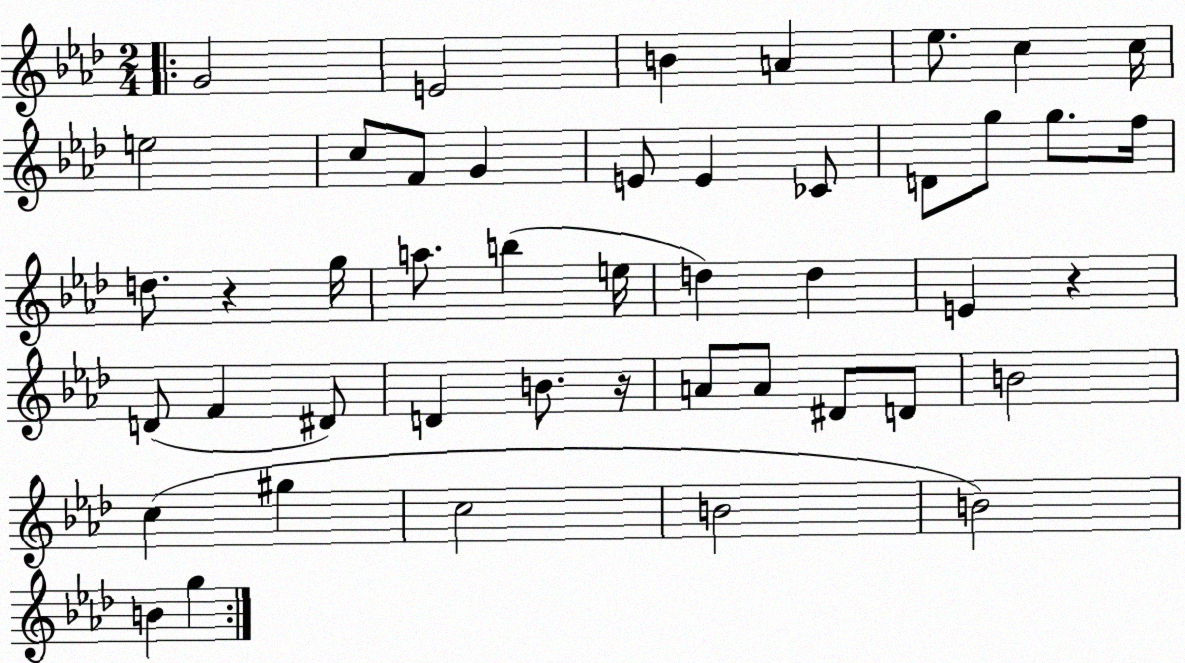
X:1
T:
M:2/4
L:1/8
K:Ab
|: G4 | =E4 | =B2 =A2 | e3/2 c2 c/2 |
=e4 | c F G2 | =E =E2 _C | =D g g3/2 f/2 |
=d3/2 z2 g/2 | =a3/2 (=b2 =e/2 | =d2) =d2 | =E2 z2 |
(=D F2 ^D) | =D2 =B3/2 z/2 | =A =A ^D =D | =B4 |
(c2 ^g2 | c4 | =B4 | =B4) |
=B2 g2 :|